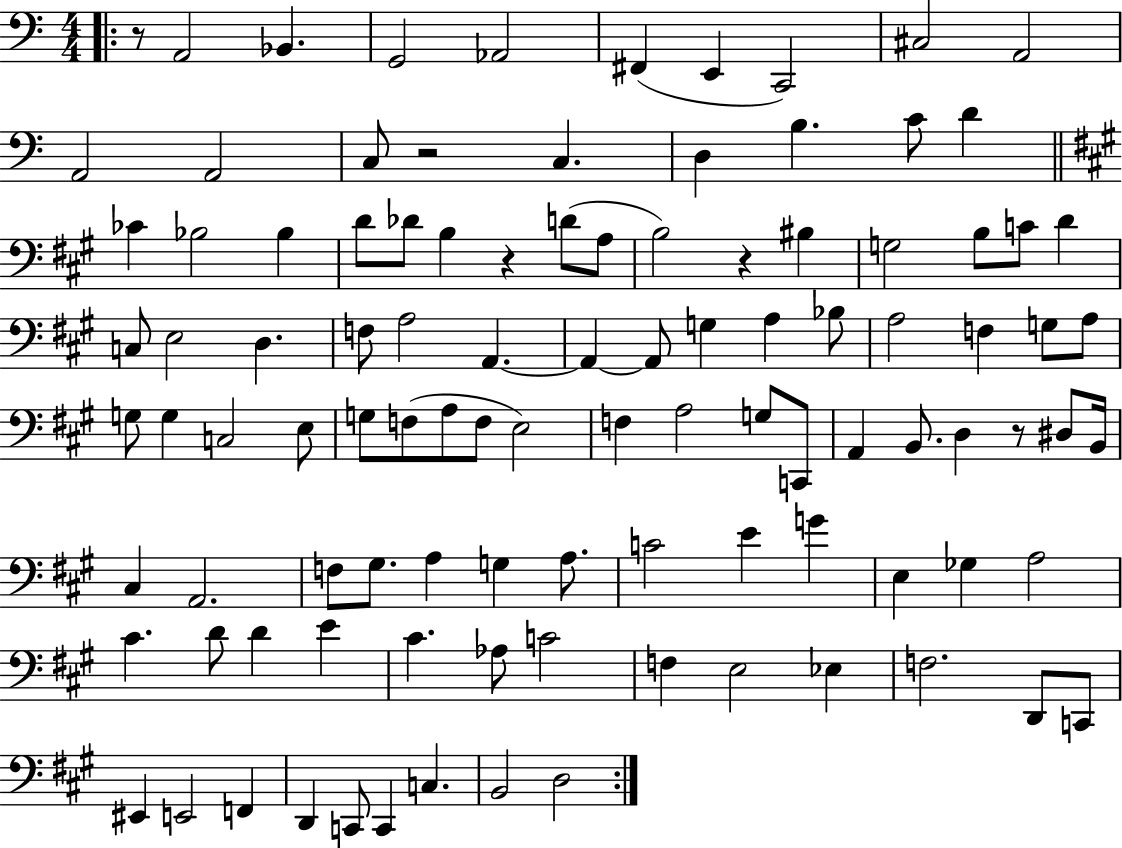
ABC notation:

X:1
T:
M:4/4
L:1/8
K:C clef=bass
|: z A,,4 _B,,3 | G,,4 _A,,4 | (^F,,2 E,,2 C,,4) | ^C,4 A,,4 |
A,,4 A,,4 | C, z4 C,3 | D,2 B,3 C D2 ||
K:A clef=bass
_C2 _B,4 _B,2 | D _D B,2 z2 (=D A, | B,4) z2 ^B,2 | =G,4 B, =C D2 |
=C, E,4 D,3 | =F, A,4 A,,3- | A,,2- A,, =G,2 A,2 _B, | A,4 =F,2 =G, A, |
=G, =G,2 =C,4 E, | =G, (=F, A, =F, E,4) | =F,2 A,4 =G, =C,, | A,,2 B,,3/2 D,2 z ^D, B,,/2 |
C,2 A,,6 | =F, G,3/2 A,2 =G,2 A,3/2 | =C4 E2 =G2 | E,2 _G,2 A,4 |
C3 D D2 E2 | C3 _A, =C4 | =F,2 E,4 _E,2 | =F,6 D,, =C,, |
^E,,2 =E,,4 =F,,2 | D,,2 =C,, =C,,2 =C,3 | B,,4 D,4 :|